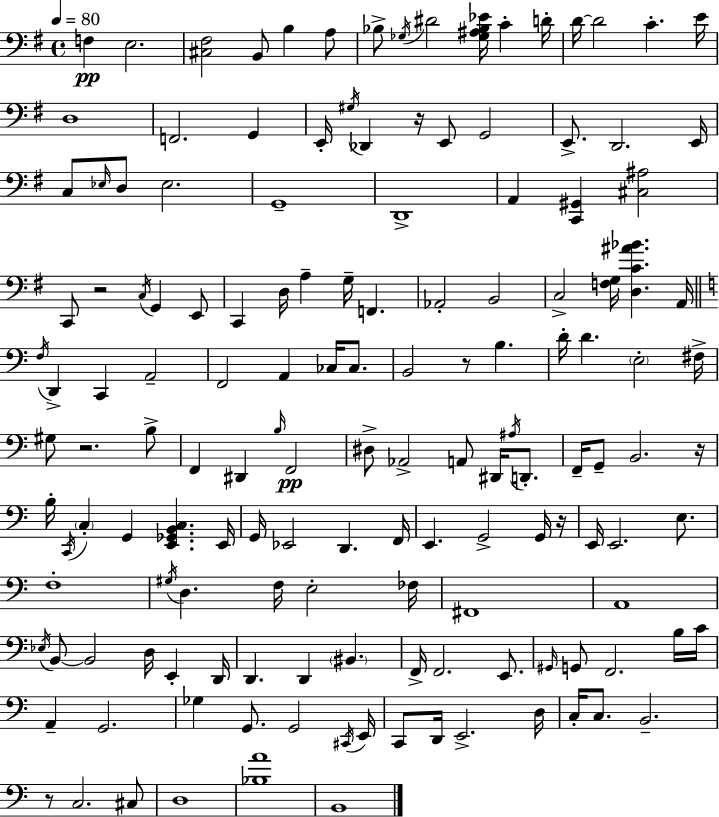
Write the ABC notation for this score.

X:1
T:
M:C
L:1/8
Q:1/4=80
K:G clef=bass
!pp!=F,2 E,6 | [^C,F,]4 B,, B,2 A, | !accent!_B, {/_G,/2} ^D4 [_G,^A,_B,_E]/2 .C2 .=D/2 | D/2- D4 .C3 E/2 |
D,8 | =F,,6 G,,2 | .E,,/2 {/^G,/2} _D,,2 z/2 E,, =G,,4 | !accent!E,,3/2 D,,6 E,,/2 |
C, {_E,/2} D, _E,6 | !tenuto!G,,8 | !accent!D,,8 | A,,2 [C,,^G,,]2 [^C,^A,]4 |
C,, z4 {/C,/2} G,,2 E,, | C,,2 D,/2 !tenuto!A,2 !tenuto!G,/2 =F,,3 | ._A,,4 B,,4 | !accent!C,4 [=F,G,]/2 [D,C^A_B]3 =A,,/2 ||
K:C clef=bass
{/F,/2} !accent!D,,2 C,,2 !tenuto!A,,4 | F,,4 A,,2 _C,/2 _C,3/2 | B,,4 z B,3 | .D/2 D3 .E,4 !accent!^F,/2 |
^G, z6 !accent!B, | F,,2 ^D,,2 {B,/2} !pp!F,,4 | !accent!^D, !accent!_A,,4 =A,, ^D,,/2 {/^A,/2} .=D,,3/2 | !tenuto!F,,/2 !tenuto!G,, B,,6 z/2 |
.B,/2 {/C,,/2} .C,2 G,,2 [E,,_G,,B,,C,]3 E,,/2 | G,,/2 _E,,4 D,,3 F,,/2 | E,,3 !accent!G,,4 G,,/2 z/2 | E,,/2 E,,6 E,3/2 |
.F,8 | {/^G,/2} D,3 F,/2 .E,4 _F,/2 | ^F,,8 | A,,8 |
{/_E,/2} B,,- B,,4 D,/2 .=E,,2 D,,/2 | D,,3 D,,2 ^B,,3 | !accent!F,,/2 F,,6 E,,3/2 | {^G,,/2} =G,, F,,6 B,/2 C/2 |
!tenuto!A,,2 G,,6 | _G,2 =G,,3/2 =G,,4 {/^C,,/2} E,,/2 | C,, D,,/2 !accent!E,,6 D,/2 | .C,/2 C,3/2 !tenuto!B,,6 |
z C,6 ^C, | D,8 | [_B,A]8 | B,,8 |]